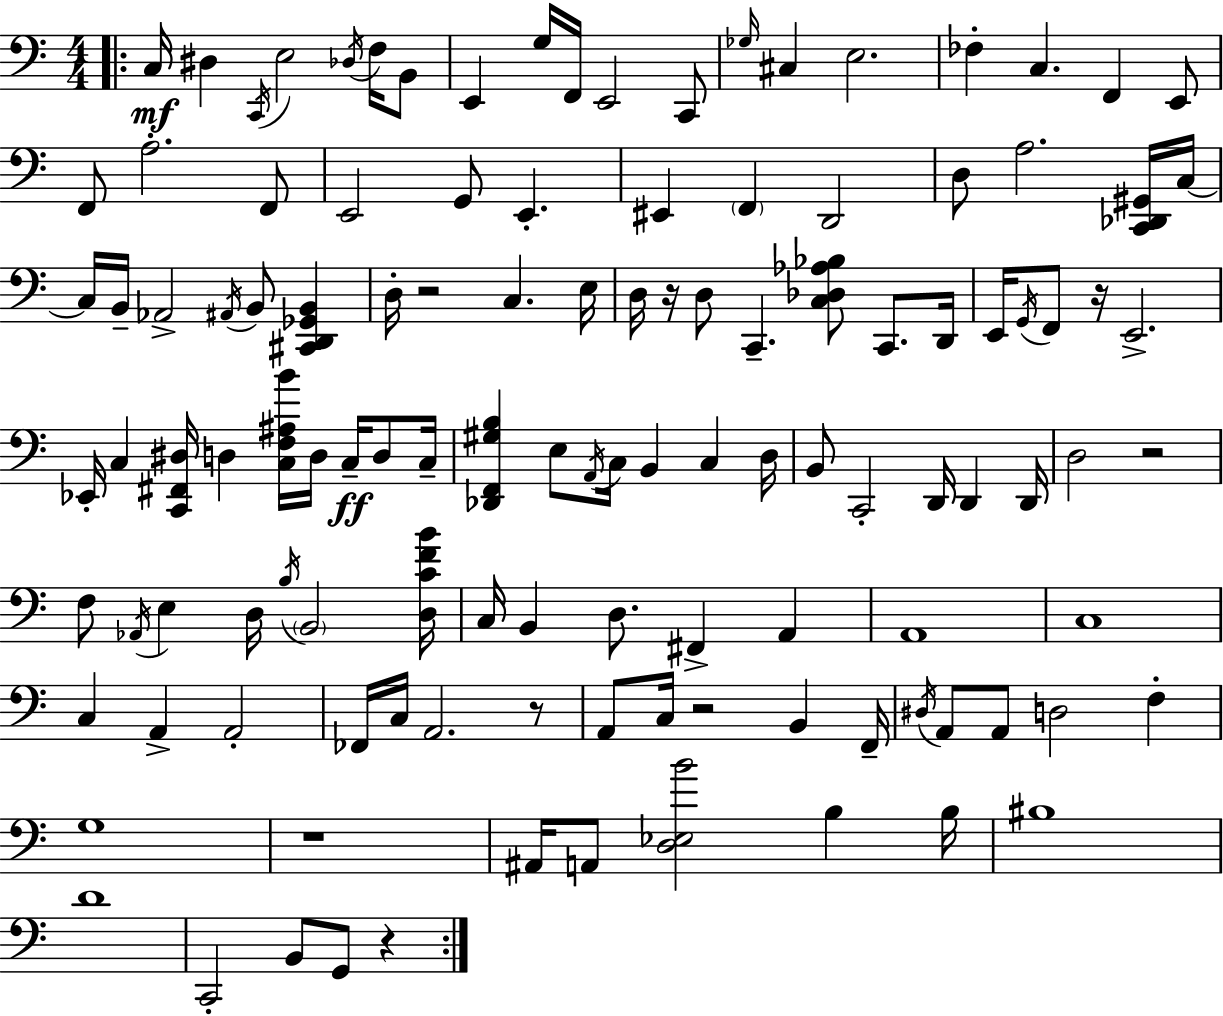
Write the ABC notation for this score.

X:1
T:
M:4/4
L:1/8
K:C clef=bass
|: !mf!C,/2 ^D,2 {/C,,/2} E,4 {/_D,/2} F,/2 B,, | E,,2 G,/2 F,,/2 E,,4 C,, | {_G,/2} ^C,2 E,6 | ._F,2 C,3 =F,,2 E,, |
F,, .A,6 F,, | E,,4 G,, .E,,3 | ^E,,2 F,,2 D,,4 | D, A,6 [C,,_D,,^G,,]/2 C,/2- |
C,/2 !tenuto!B,,/2 !accent!_A,,4 {/^A,,/2} B,, [^C,,D,,_G,,B,,]2 | .D,/2 z4 C,3 E,/2 | D,/2 z/2 D, !tenuto!C,,3 [C,_D,_A,_B,] C,,3/2 =D,,/2 | E,,/2 {/G,,/2} F,, z/2 !accent!E,,6 |
._E,,/2 C,2 [C,,^F,,^D,]/2 =D,2 [C,=F,^A,B]/2 =D,/2 !ff!!tenuto!C,/2 =D, !tenuto!C,/2 | [_D,,F,,^G,B,]2 E, {/A,,/2} C,/2 B,,2 C,2 =D,/2 | B,, .C,,4 D,,/2 D,,2 D,,/2 | D,4 z4 |
F, {/_A,,/2} E,2 D,/2 {/B,/2} B,,4 [D,CFB]/2 | C,/2 B,,2 D,3/2 !accent!^F,,2 A,,2 | A,,8 | C,8 |
C,2 !accent!A,,2 .A,,4 | _F,,/2 C,/2 A,,6 z | A,, C,/2 z4 B,,2 !tenuto!F,,/2 | {/^D,/2} A,, A,, =D,4 .F,2 |
G,8 | z8 | ^A,,/2 =A,, [D,_E,B]4 B,2 B,/2 | ^B,8 |
D8 | .C,,4 B,, G,, z2 :|